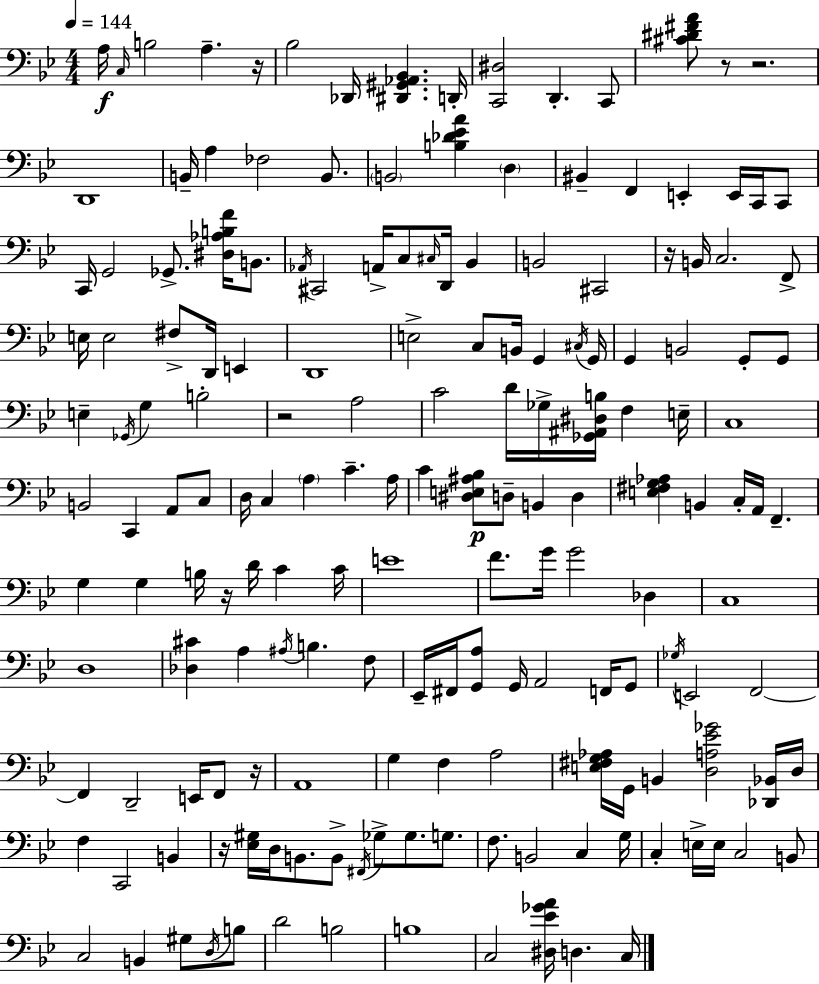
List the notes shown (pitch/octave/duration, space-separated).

A3/s {C3/s} B3/h A3/q. R/s Bb3/h Db2/s [D#2,G#2,Ab2,Bb2]/q. D2/s [C2,D#3]/h D2/q. C2/e [C#4,D#4,F#4,A4]/e R/e R/h. D2/w B2/s A3/q Fb3/h B2/e. B2/h [B3,Db4,Eb4,A4]/q D3/q B#2/q F2/q E2/q E2/s C2/s C2/e C2/s G2/h Gb2/e. [D#3,Ab3,B3,F4]/s B2/e. {Ab2/s} C#2/h A2/s C3/e {C#3/s} D2/s Bb2/q B2/h C#2/h R/s B2/s C3/h. F2/e E3/s E3/h F#3/e D2/s E2/q D2/w E3/h C3/e B2/s G2/q {C#3/s} G2/s G2/q B2/h G2/e G2/e E3/q {Gb2/s} G3/q B3/h R/h A3/h C4/h D4/s Gb3/s [Gb2,A#2,D#3,B3]/s F3/q E3/s C3/w B2/h C2/q A2/e C3/e D3/s C3/q A3/q C4/q. A3/s C4/q [D#3,E3,A#3,Bb3]/e D3/e B2/q D3/q [E3,F#3,G3,Ab3]/q B2/q C3/s A2/s F2/q. G3/q G3/q B3/s R/s D4/s C4/q C4/s E4/w F4/e. G4/s G4/h Db3/q C3/w D3/w [Db3,C#4]/q A3/q {A#3/s} B3/q. F3/e Eb2/s F#2/s [G2,A3]/e G2/s A2/h F2/s G2/e {Gb3/s} E2/h F2/h F2/q D2/h E2/s F2/e R/s A2/w G3/q F3/q A3/h [E3,F#3,G3,Ab3]/s G2/s B2/q [D3,A3,Eb4,Gb4]/h [Db2,Bb2]/s D3/s F3/q C2/h B2/q R/s [Eb3,G#3]/s D3/s B2/e. B2/e {F#2/s} Gb3/e Gb3/e. G3/e. F3/e. B2/h C3/q G3/s C3/q E3/s E3/s C3/h B2/e C3/h B2/q G#3/e {D3/s} B3/e D4/h B3/h B3/w C3/h [D#3,Eb4,Gb4,A4]/s D3/q. C3/s